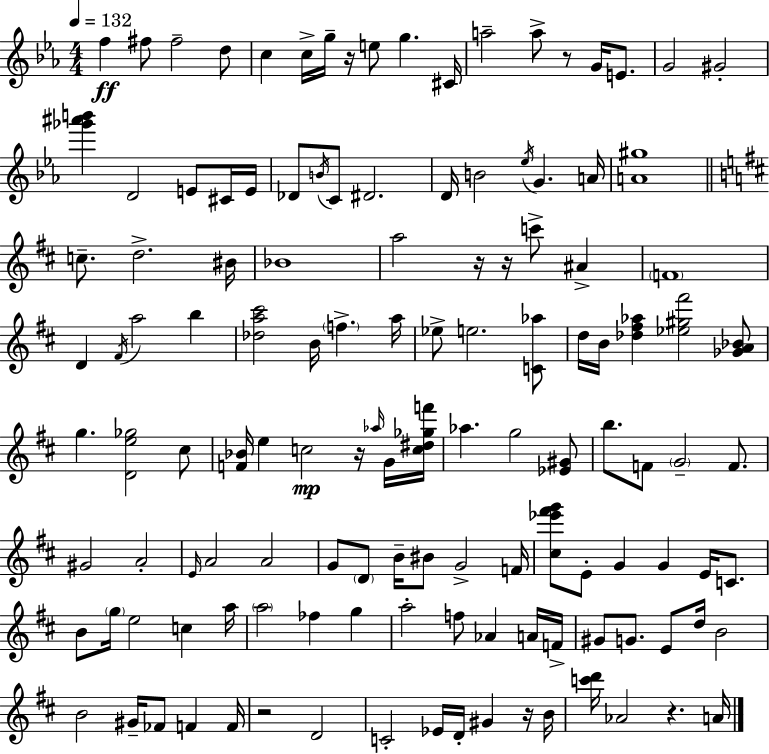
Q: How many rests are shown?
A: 8